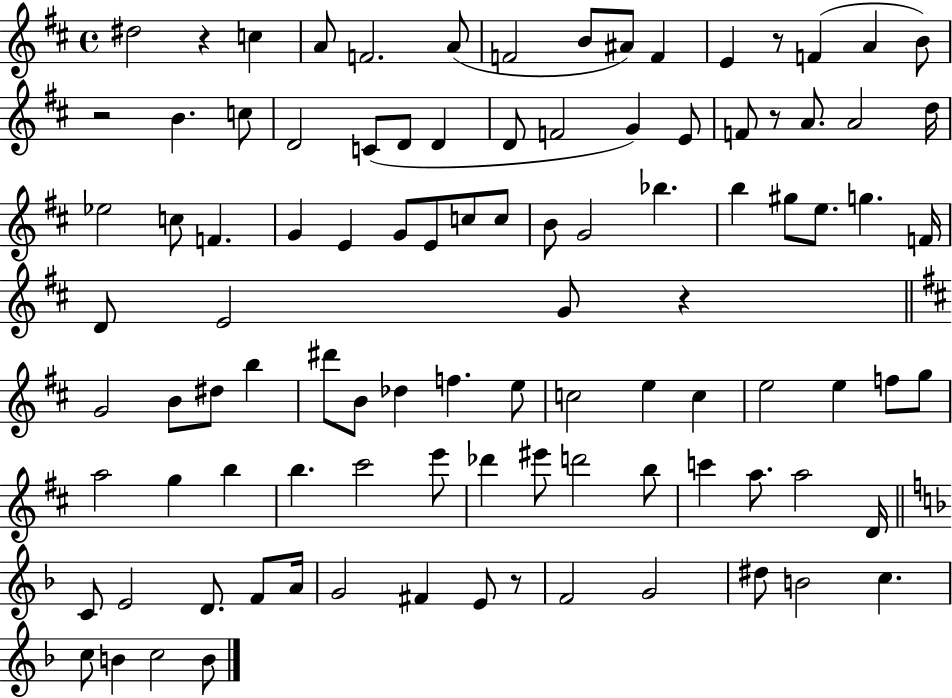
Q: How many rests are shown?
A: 6